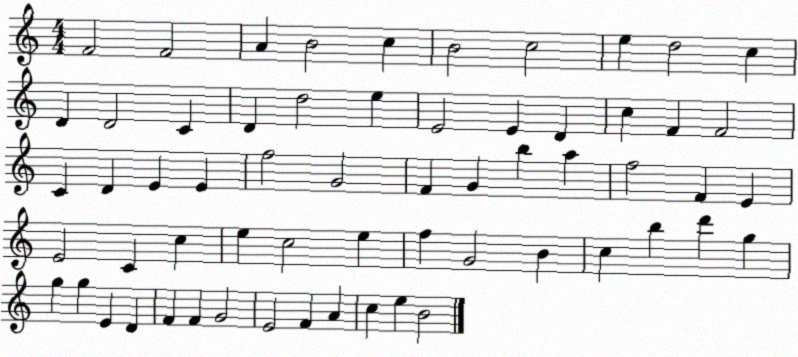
X:1
T:
M:4/4
L:1/8
K:C
F4 F4 | A2 B4 c2 | B4 c4 | e2 d4 c2 |
D2 D4 C2 | D2 d4 e2 | E4 E2 D2 | c2 F2 F4 |
C2 D2 E2 E2 | f4 G4 | F2 G2 b2 a2 | f4 F2 E2 |
E4 C2 c2 | e2 c4 e2 | f2 G4 B2 | c2 b2 d'2 g2 |
g2 g2 E2 D2 | F2 F2 G4 | E4 F2 A2 | c2 e2 B4 |]